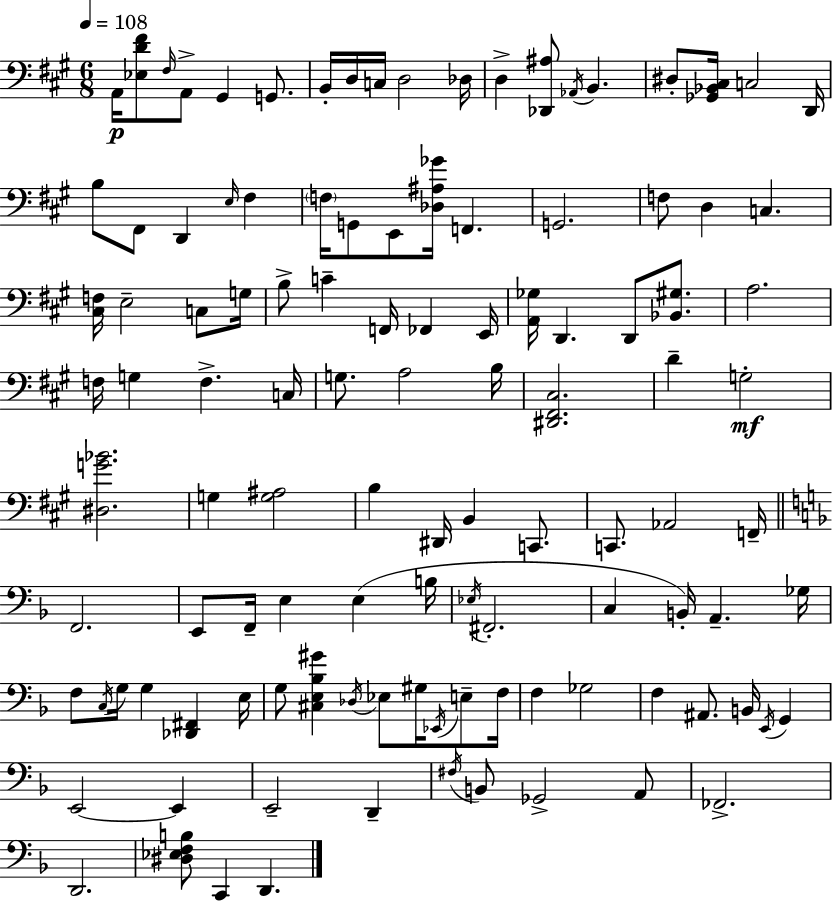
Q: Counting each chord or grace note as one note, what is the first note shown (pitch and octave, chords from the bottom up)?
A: A2